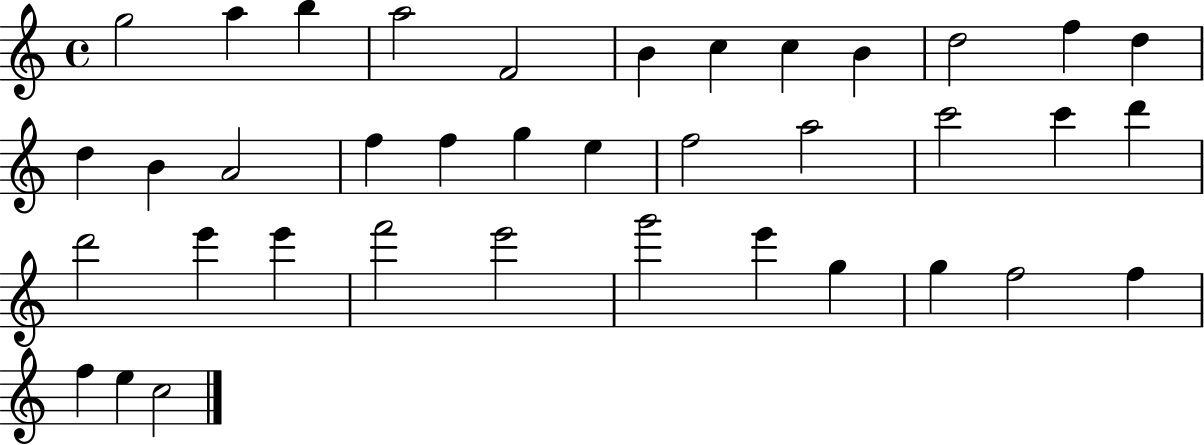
{
  \clef treble
  \time 4/4
  \defaultTimeSignature
  \key c \major
  g''2 a''4 b''4 | a''2 f'2 | b'4 c''4 c''4 b'4 | d''2 f''4 d''4 | \break d''4 b'4 a'2 | f''4 f''4 g''4 e''4 | f''2 a''2 | c'''2 c'''4 d'''4 | \break d'''2 e'''4 e'''4 | f'''2 e'''2 | g'''2 e'''4 g''4 | g''4 f''2 f''4 | \break f''4 e''4 c''2 | \bar "|."
}